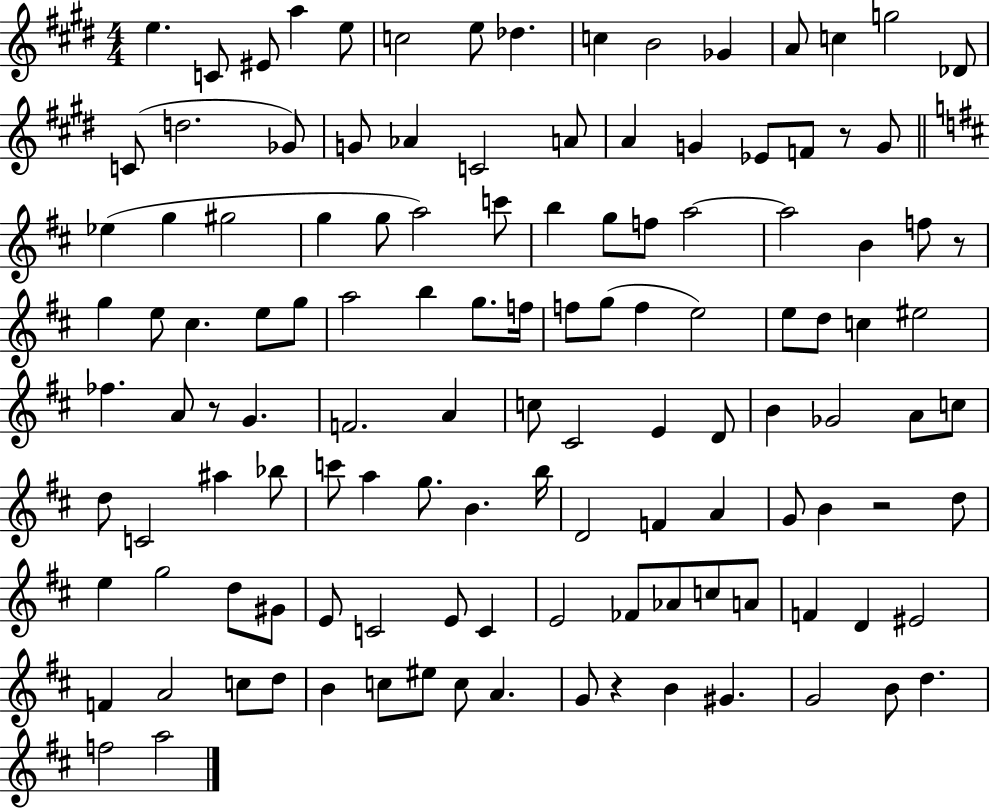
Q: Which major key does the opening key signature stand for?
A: E major